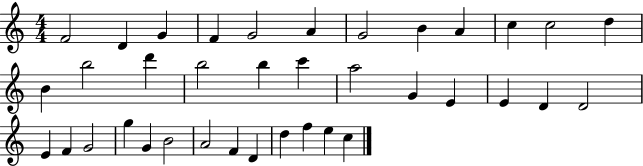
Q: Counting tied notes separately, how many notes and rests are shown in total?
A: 37